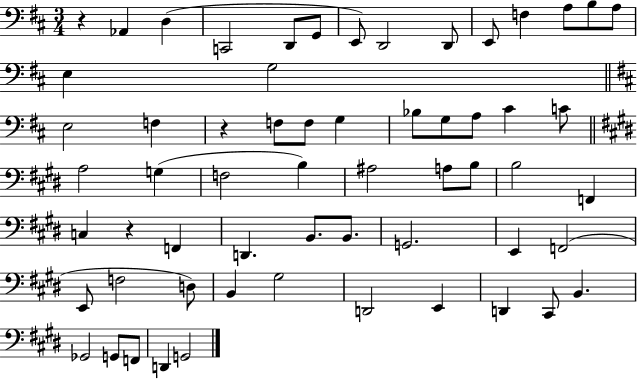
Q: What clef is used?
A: bass